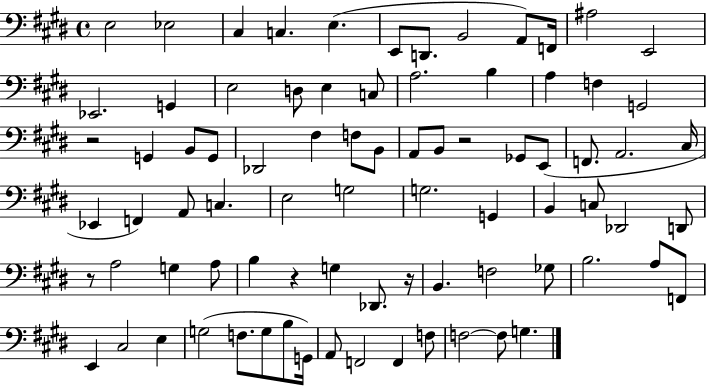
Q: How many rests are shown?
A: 5